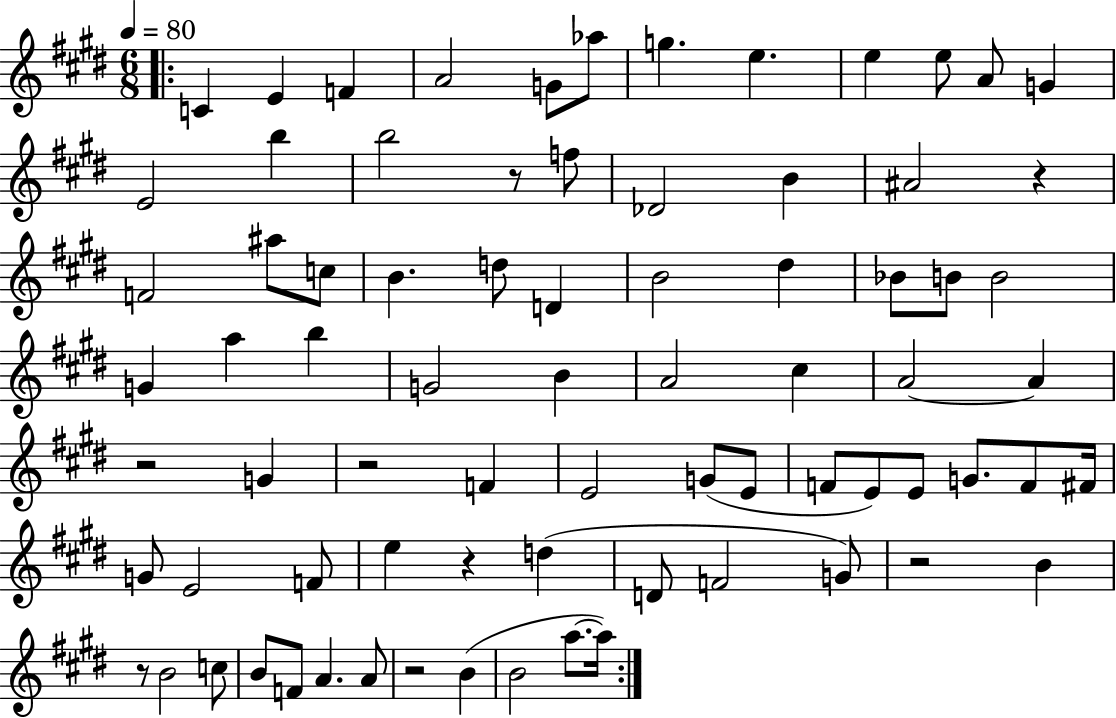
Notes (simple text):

C4/q E4/q F4/q A4/h G4/e Ab5/e G5/q. E5/q. E5/q E5/e A4/e G4/q E4/h B5/q B5/h R/e F5/e Db4/h B4/q A#4/h R/q F4/h A#5/e C5/e B4/q. D5/e D4/q B4/h D#5/q Bb4/e B4/e B4/h G4/q A5/q B5/q G4/h B4/q A4/h C#5/q A4/h A4/q R/h G4/q R/h F4/q E4/h G4/e E4/e F4/e E4/e E4/e G4/e. F4/e F#4/s G4/e E4/h F4/e E5/q R/q D5/q D4/e F4/h G4/e R/h B4/q R/e B4/h C5/e B4/e F4/e A4/q. A4/e R/h B4/q B4/h A5/e. A5/s